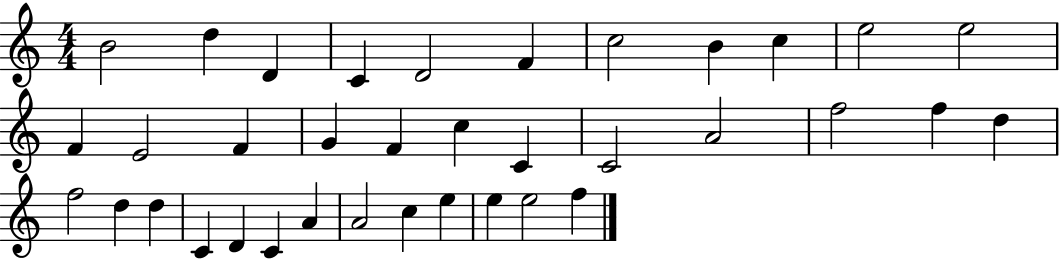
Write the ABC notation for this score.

X:1
T:
M:4/4
L:1/8
K:C
B4 d2 D2 | C2 D4 F2 | c4 B2 c2 | e4 e4 |
F2 E4 F2 | G2 F2 c2 C2 | C4 A4 | f4 f2 d2 |
f4 d2 d2 | C2 D2 C2 A2 | A4 c2 e2 | e2 e4 f2 |]